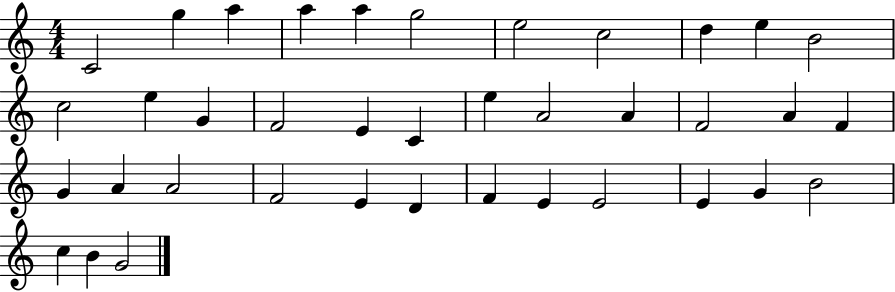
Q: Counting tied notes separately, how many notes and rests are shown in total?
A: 38